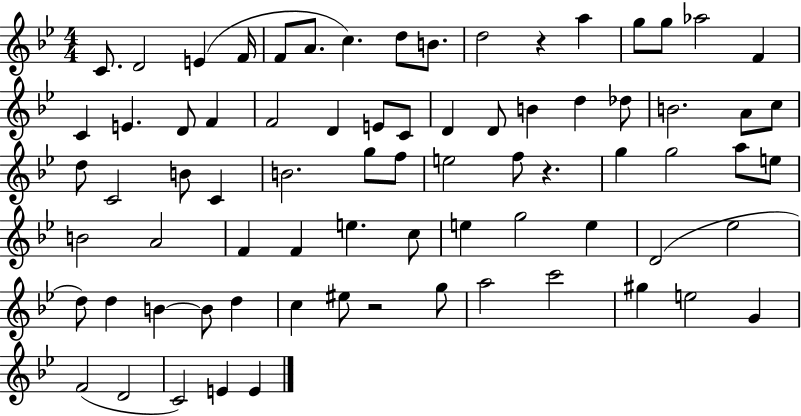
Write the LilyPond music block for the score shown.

{
  \clef treble
  \numericTimeSignature
  \time 4/4
  \key bes \major
  c'8. d'2 e'4( f'16 | f'8 a'8. c''4.) d''8 b'8. | d''2 r4 a''4 | g''8 g''8 aes''2 f'4 | \break c'4 e'4. d'8 f'4 | f'2 d'4 e'8 c'8 | d'4 d'8 b'4 d''4 des''8 | b'2. a'8 c''8 | \break d''8 c'2 b'8 c'4 | b'2. g''8 f''8 | e''2 f''8 r4. | g''4 g''2 a''8 e''8 | \break b'2 a'2 | f'4 f'4 e''4. c''8 | e''4 g''2 e''4 | d'2( ees''2 | \break d''8) d''4 b'4~ b'8 d''4 | c''4 eis''8 r2 g''8 | a''2 c'''2 | gis''4 e''2 g'4 | \break f'2( d'2 | c'2) e'4 e'4 | \bar "|."
}